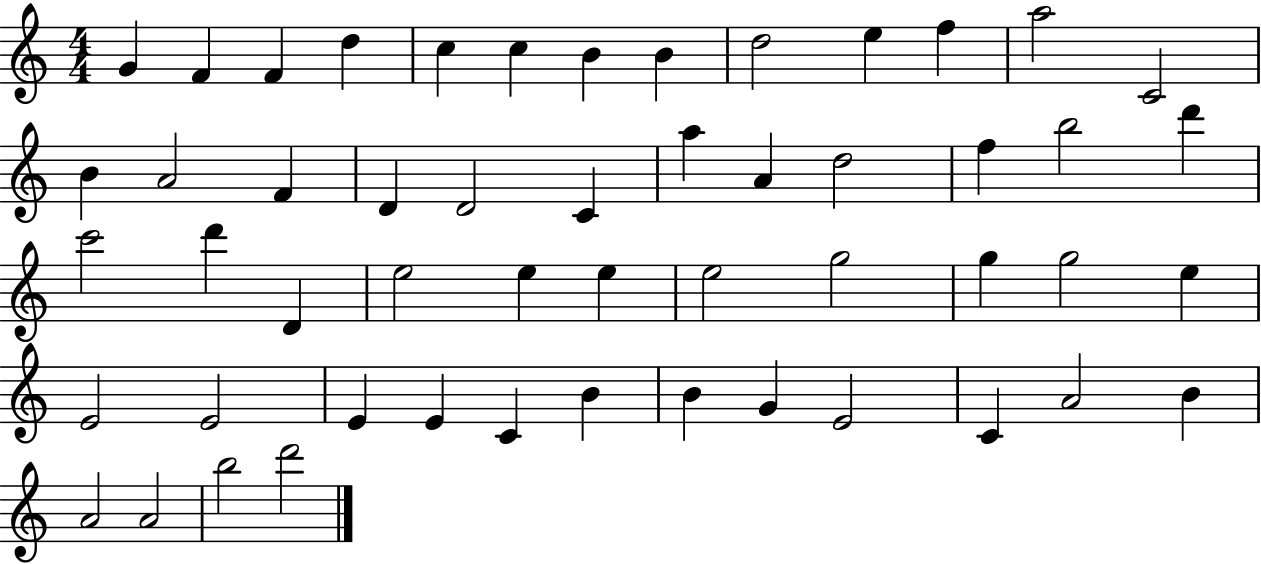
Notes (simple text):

G4/q F4/q F4/q D5/q C5/q C5/q B4/q B4/q D5/h E5/q F5/q A5/h C4/h B4/q A4/h F4/q D4/q D4/h C4/q A5/q A4/q D5/h F5/q B5/h D6/q C6/h D6/q D4/q E5/h E5/q E5/q E5/h G5/h G5/q G5/h E5/q E4/h E4/h E4/q E4/q C4/q B4/q B4/q G4/q E4/h C4/q A4/h B4/q A4/h A4/h B5/h D6/h